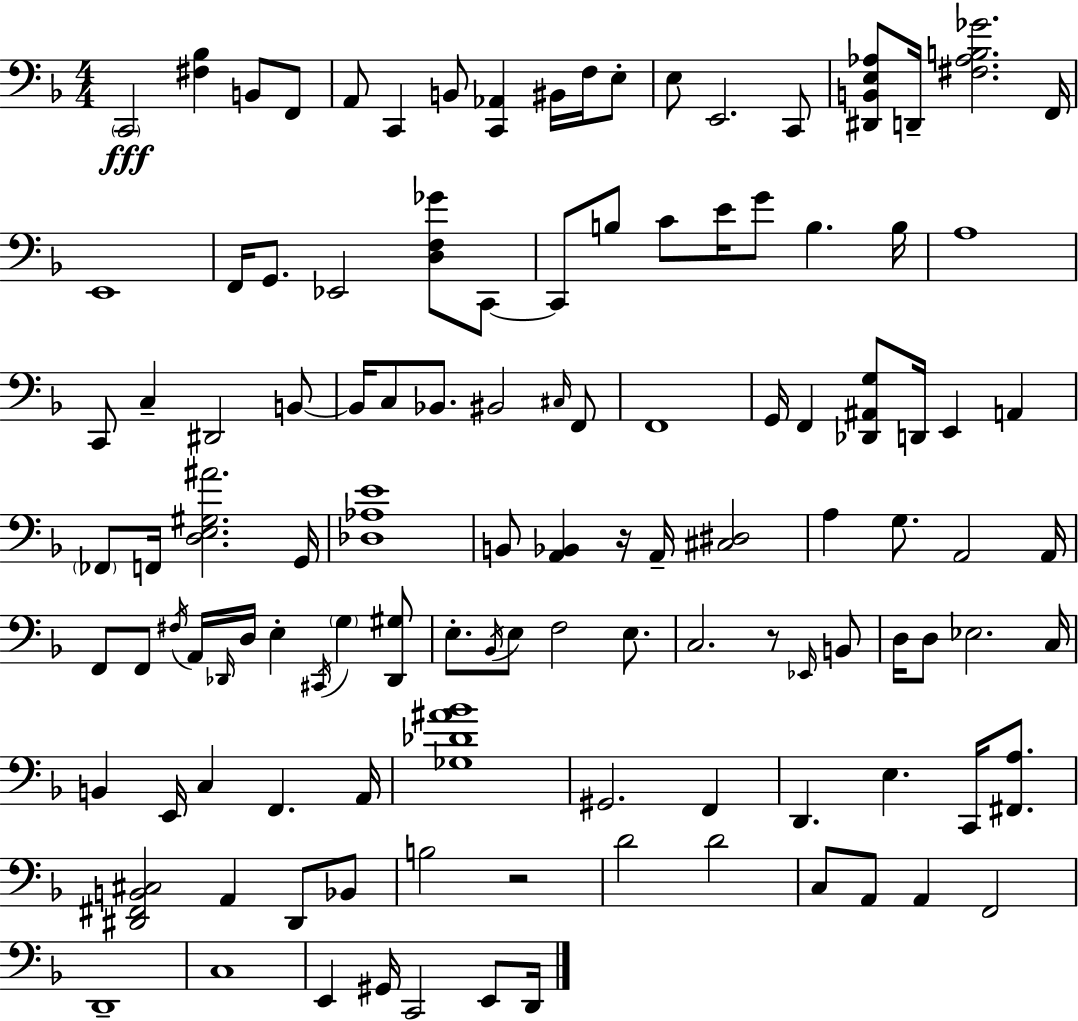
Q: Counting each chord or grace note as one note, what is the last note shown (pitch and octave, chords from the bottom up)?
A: D2